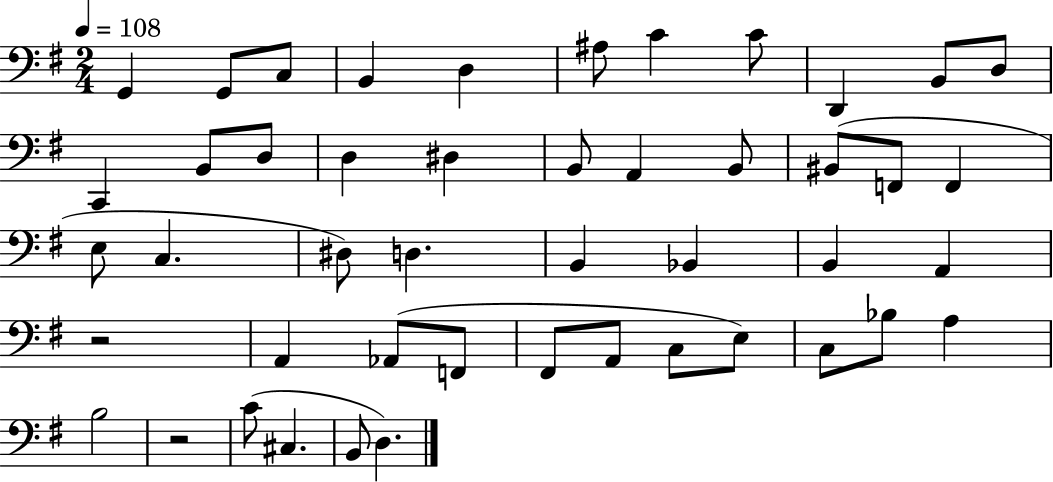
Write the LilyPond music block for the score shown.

{
  \clef bass
  \numericTimeSignature
  \time 2/4
  \key g \major
  \tempo 4 = 108
  g,4 g,8 c8 | b,4 d4 | ais8 c'4 c'8 | d,4 b,8 d8 | \break c,4 b,8 d8 | d4 dis4 | b,8 a,4 b,8 | bis,8( f,8 f,4 | \break e8 c4. | dis8) d4. | b,4 bes,4 | b,4 a,4 | \break r2 | a,4 aes,8( f,8 | fis,8 a,8 c8 e8) | c8 bes8 a4 | \break b2 | r2 | c'8( cis4. | b,8 d4.) | \break \bar "|."
}